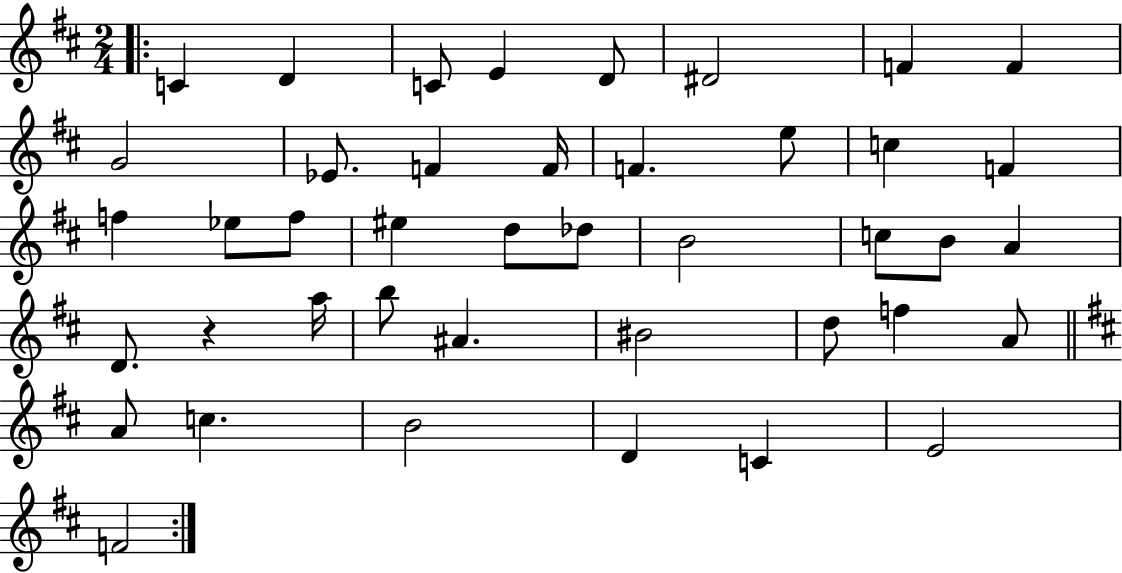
{
  \clef treble
  \numericTimeSignature
  \time 2/4
  \key d \major
  \repeat volta 2 { \bar ".|:" c'4 d'4 | c'8 e'4 d'8 | dis'2 | f'4 f'4 | \break g'2 | ees'8. f'4 f'16 | f'4. e''8 | c''4 f'4 | \break f''4 ees''8 f''8 | eis''4 d''8 des''8 | b'2 | c''8 b'8 a'4 | \break d'8. r4 a''16 | b''8 ais'4. | bis'2 | d''8 f''4 a'8 | \break \bar "||" \break \key b \minor a'8 c''4. | b'2 | d'4 c'4 | e'2 | \break f'2 | }
}